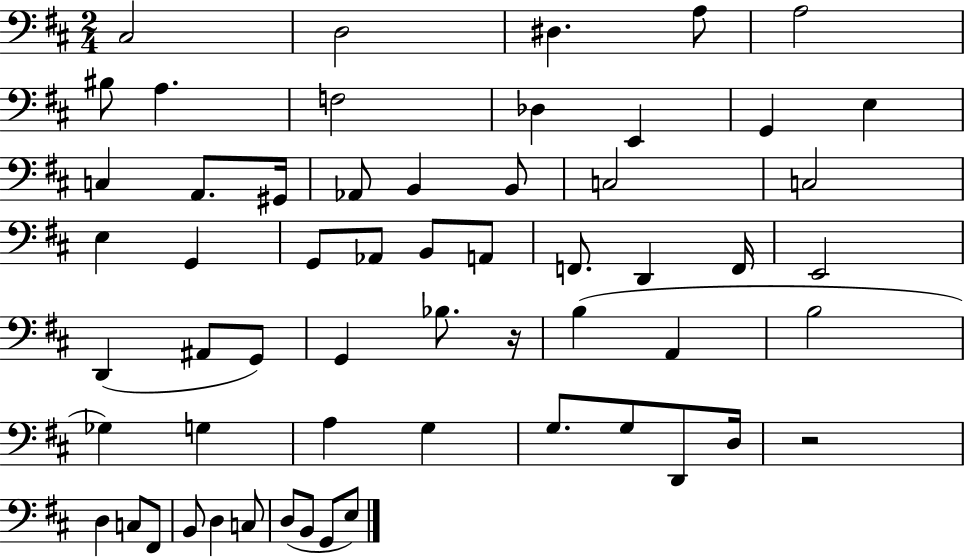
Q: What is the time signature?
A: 2/4